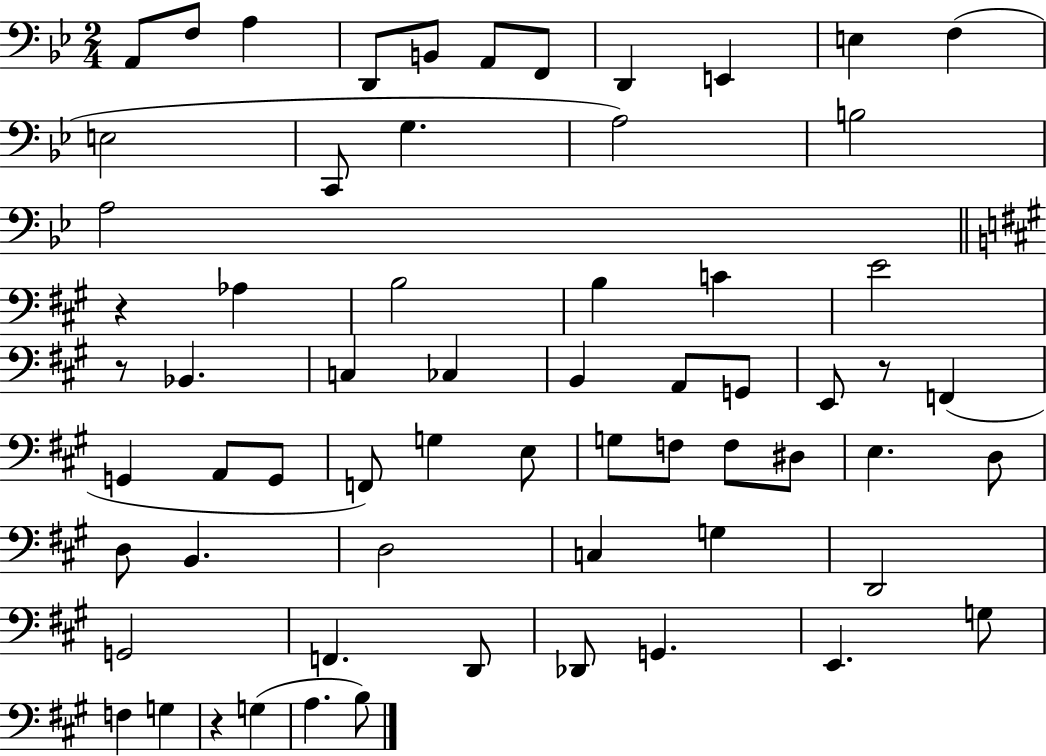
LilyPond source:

{
  \clef bass
  \numericTimeSignature
  \time 2/4
  \key bes \major
  a,8 f8 a4 | d,8 b,8 a,8 f,8 | d,4 e,4 | e4 f4( | \break e2 | c,8 g4. | a2) | b2 | \break a2 | \bar "||" \break \key a \major r4 aes4 | b2 | b4 c'4 | e'2 | \break r8 bes,4. | c4 ces4 | b,4 a,8 g,8 | e,8 r8 f,4( | \break g,4 a,8 g,8 | f,8) g4 e8 | g8 f8 f8 dis8 | e4. d8 | \break d8 b,4. | d2 | c4 g4 | d,2 | \break g,2 | f,4. d,8 | des,8 g,4. | e,4. g8 | \break f4 g4 | r4 g4( | a4. b8) | \bar "|."
}